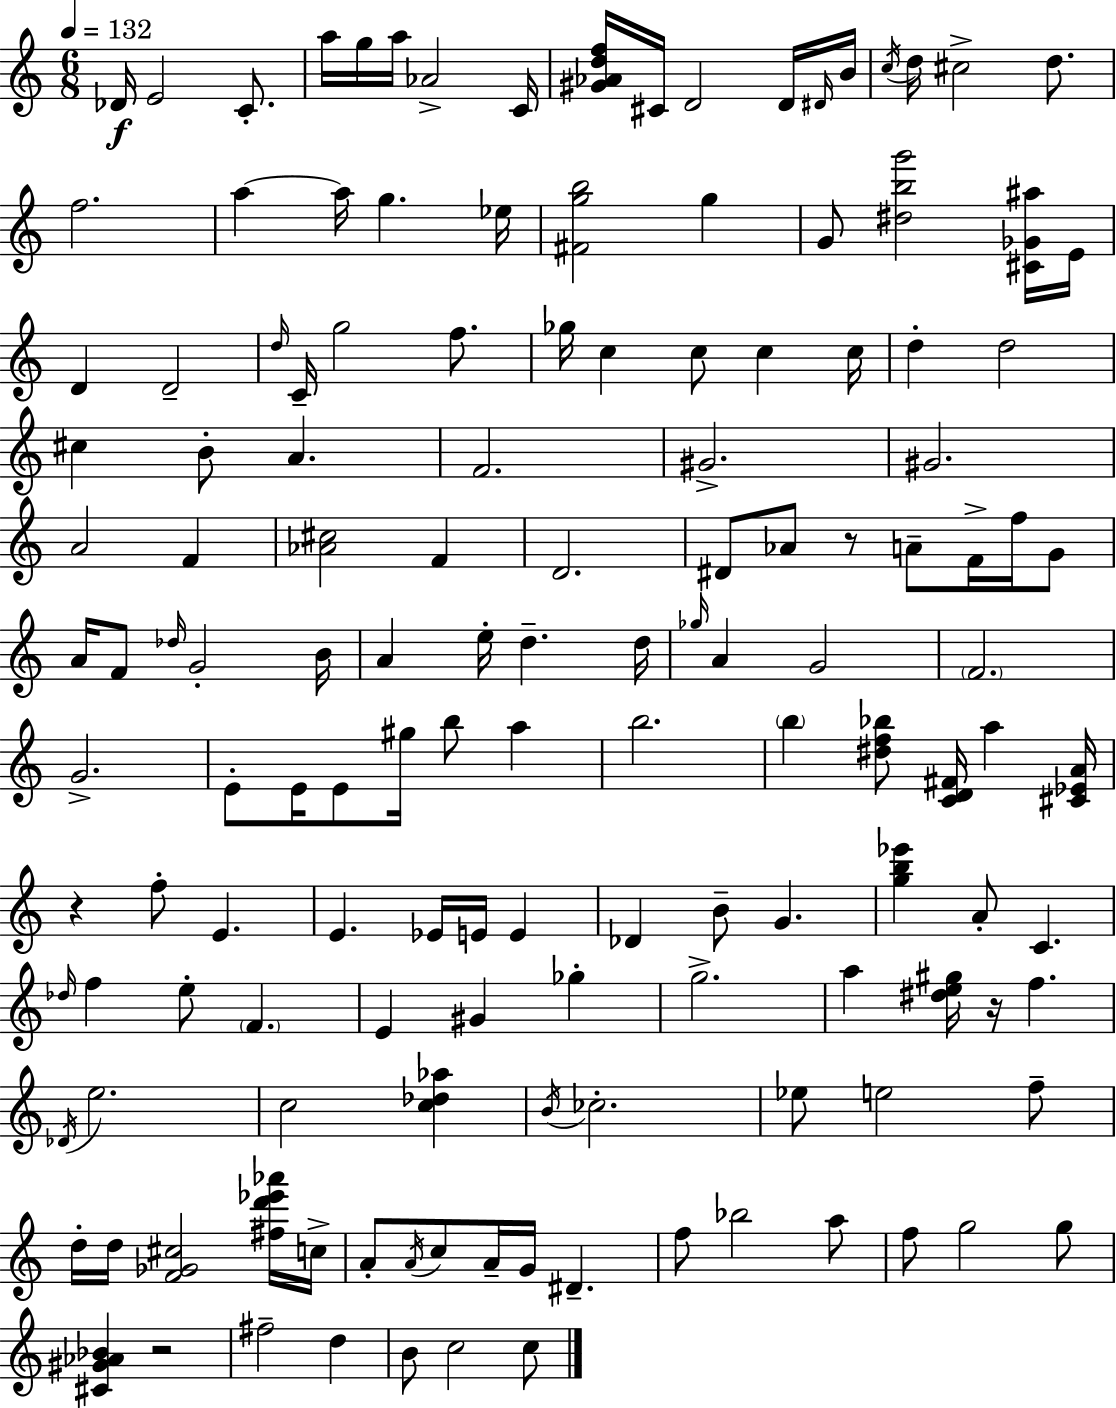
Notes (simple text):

Db4/s E4/h C4/e. A5/s G5/s A5/s Ab4/h C4/s [G#4,Ab4,D5,F5]/s C#4/s D4/h D4/s {D#4/s} B4/s {C5/s} D5/s C#5/h D5/e. F5/h. A5/q A5/s G5/q. Eb5/s [F#4,G5,B5]/h G5/q G4/e [D#5,B5,G6]/h [C#4,Gb4,A#5]/s E4/s D4/q D4/h {D5/s} C4/s G5/h F5/e. Gb5/s C5/q C5/e C5/q C5/s D5/q D5/h C#5/q B4/e A4/q. F4/h. G#4/h. G#4/h. A4/h F4/q [Ab4,C#5]/h F4/q D4/h. D#4/e Ab4/e R/e A4/e F4/s F5/s G4/e A4/s F4/e {Db5/s} G4/h B4/s A4/q E5/s D5/q. D5/s {Gb5/s} A4/q G4/h F4/h. G4/h. E4/e E4/s E4/e G#5/s B5/e A5/q B5/h. B5/q [D#5,F5,Bb5]/e [C4,D4,F#4]/s A5/q [C#4,Eb4,A4]/s R/q F5/e E4/q. E4/q. Eb4/s E4/s E4/q Db4/q B4/e G4/q. [G5,B5,Eb6]/q A4/e C4/q. {Db5/s} F5/q E5/e F4/q. E4/q G#4/q Gb5/q G5/h. A5/q [D#5,E5,G#5]/s R/s F5/q. {Db4/s} E5/h. C5/h [C5,Db5,Ab5]/q {B4/s} Cb5/h. Eb5/e E5/h F5/e D5/s D5/s [F4,Gb4,C#5]/h [F#5,D6,Eb6,Ab6]/s C5/s A4/e {A4/s} C5/e A4/s G4/s D#4/q. F5/e Bb5/h A5/e F5/e G5/h G5/e [C#4,G#4,Ab4,Bb4]/q R/h F#5/h D5/q B4/e C5/h C5/e